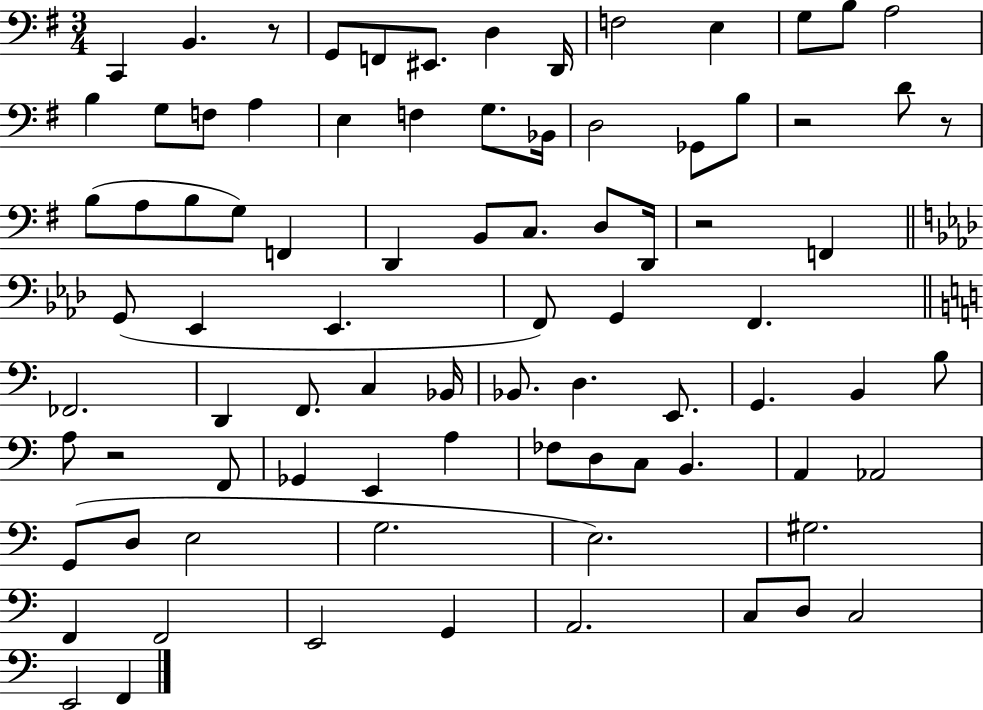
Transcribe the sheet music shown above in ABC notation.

X:1
T:
M:3/4
L:1/8
K:G clef=bass
C,,2 B,,3 z | G,, =F,, ^E,,3/2 D,2 D,,/2 | =F,4 E,2 | G, B, A,4 |
B,2 G, =F, A,2 | E,2 =F,2 G,3/2 _B,,/2 | D,4 _G,, B, | z4 D z |
(B, A, B, G,) =F,,2 | D,,2 B,, C,3/2 D, D,,/2 | z4 =F,,2 ||
K:Ab clef=bass
(G,, E,,2 E,,3 | F,,) G,,2 F,,3 ||
K:C clef=bass
_F,,6 | D,,2 F,,3/2 C,2 _B,,/2 | _B,,3/2 D,3 E,,3/2 | G,,3 B,,2 B, |
A, z4 F,, | _G,,2 E,,2 A,2 | _F, D, C, B,,3 | A,,2 _A,,4 |
(G,, D, E,4 | G,6 | E,6) | ^G,6 |
F,,2 F,,4 | E,,4 G,,2 | A,,6 | C, D, C,4 |
E,,4 F,,2 |]